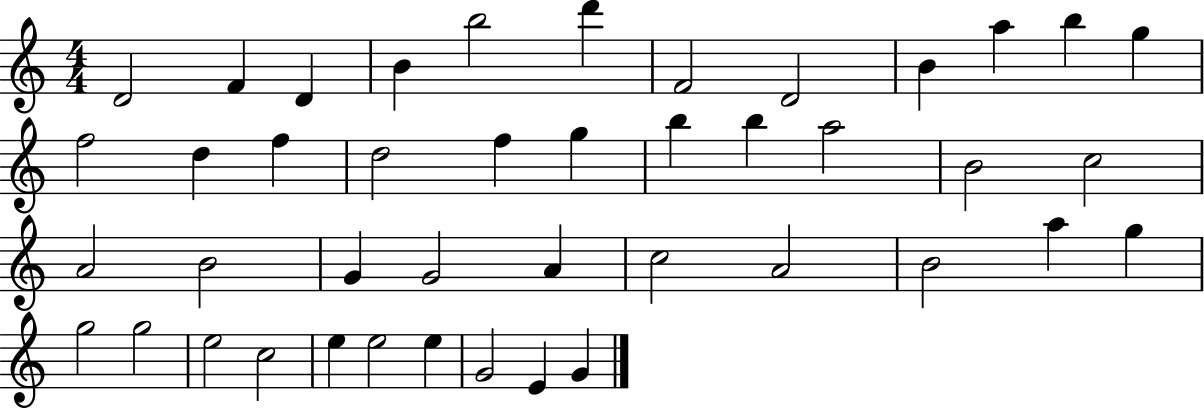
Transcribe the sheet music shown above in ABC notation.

X:1
T:
M:4/4
L:1/8
K:C
D4 F2 D2 | B2 b4 d'2 | F4 D4 | B2 a2 b2 g2 |
f4 d2 f2 | d4 f2 g2 | b2 b2 a4 | B4 c4 |
A4 B4 | G2 G4 A2 | c4 A4 | B4 a2 g2 |
g4 g4 | e4 c4 | e2 e4 e2 | G4 E2 G2 |]